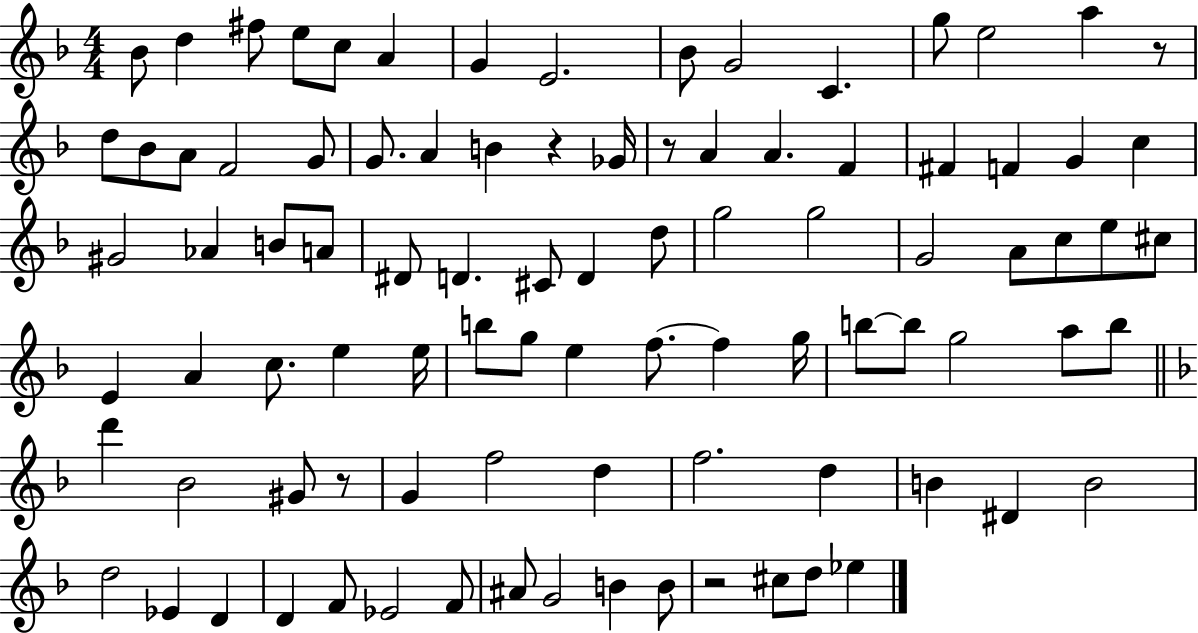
Bb4/e D5/q F#5/e E5/e C5/e A4/q G4/q E4/h. Bb4/e G4/h C4/q. G5/e E5/h A5/q R/e D5/e Bb4/e A4/e F4/h G4/e G4/e. A4/q B4/q R/q Gb4/s R/e A4/q A4/q. F4/q F#4/q F4/q G4/q C5/q G#4/h Ab4/q B4/e A4/e D#4/e D4/q. C#4/e D4/q D5/e G5/h G5/h G4/h A4/e C5/e E5/e C#5/e E4/q A4/q C5/e. E5/q E5/s B5/e G5/e E5/q F5/e. F5/q G5/s B5/e B5/e G5/h A5/e B5/e D6/q Bb4/h G#4/e R/e G4/q F5/h D5/q F5/h. D5/q B4/q D#4/q B4/h D5/h Eb4/q D4/q D4/q F4/e Eb4/h F4/e A#4/e G4/h B4/q B4/e R/h C#5/e D5/e Eb5/q